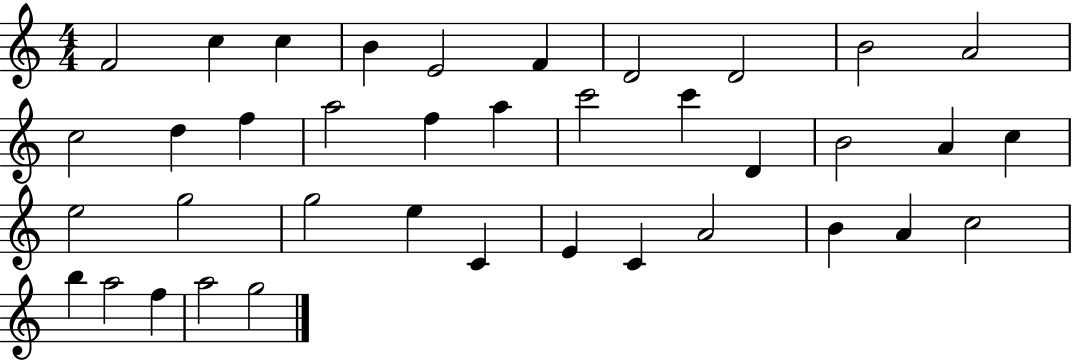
F4/h C5/q C5/q B4/q E4/h F4/q D4/h D4/h B4/h A4/h C5/h D5/q F5/q A5/h F5/q A5/q C6/h C6/q D4/q B4/h A4/q C5/q E5/h G5/h G5/h E5/q C4/q E4/q C4/q A4/h B4/q A4/q C5/h B5/q A5/h F5/q A5/h G5/h